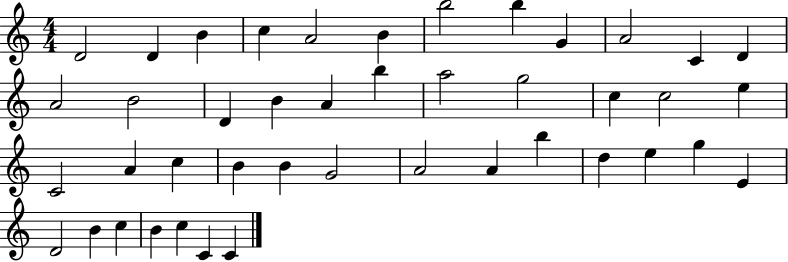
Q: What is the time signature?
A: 4/4